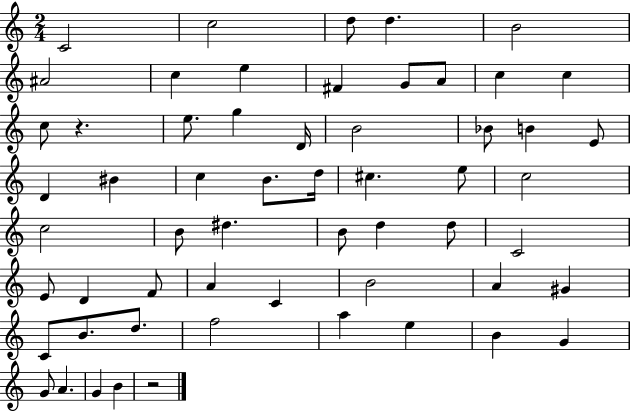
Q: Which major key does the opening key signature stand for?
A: C major